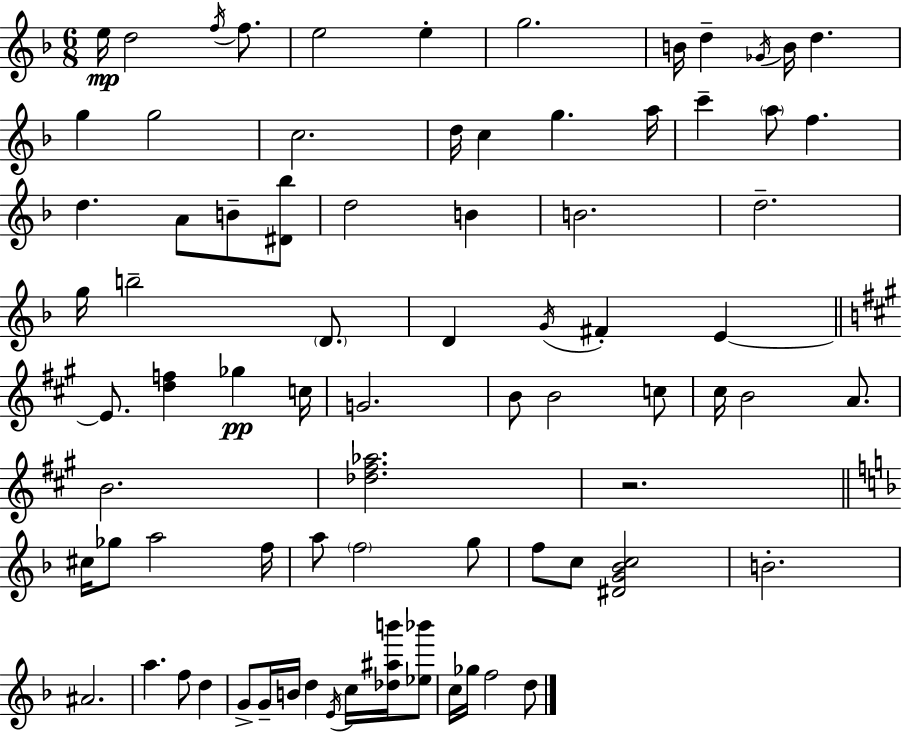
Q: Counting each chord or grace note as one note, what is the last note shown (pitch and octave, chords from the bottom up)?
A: D5